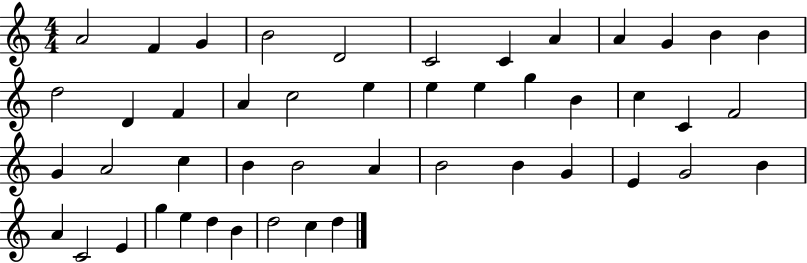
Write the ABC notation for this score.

X:1
T:
M:4/4
L:1/8
K:C
A4 F2 G2 | B4 D4 | C4 C2 A2 | A2 G2 B2 B2 |
d4 D2 F2 | A2 c4 e2 | e2 e2 g2 B2 | c2 C2 F4 |
G2 A4 c2 | B2 B4 A2 | B4 B2 G2 | E2 G4 B2 |
A2 C4 E2 | g2 e2 d2 B2 | d4 c2 d2 |]